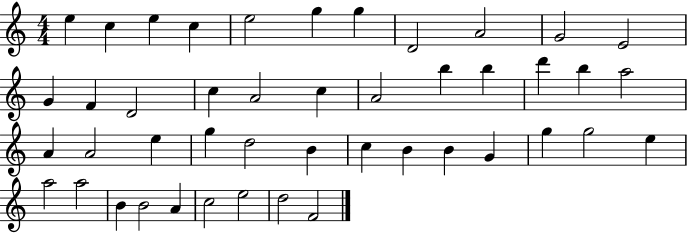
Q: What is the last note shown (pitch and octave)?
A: F4